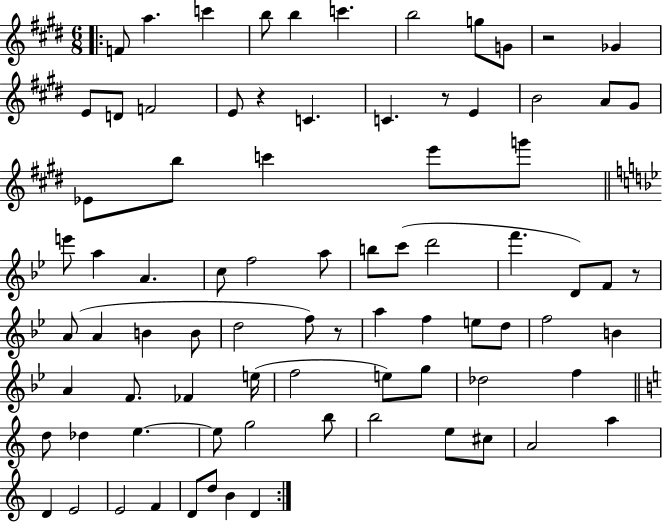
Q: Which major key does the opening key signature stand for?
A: E major